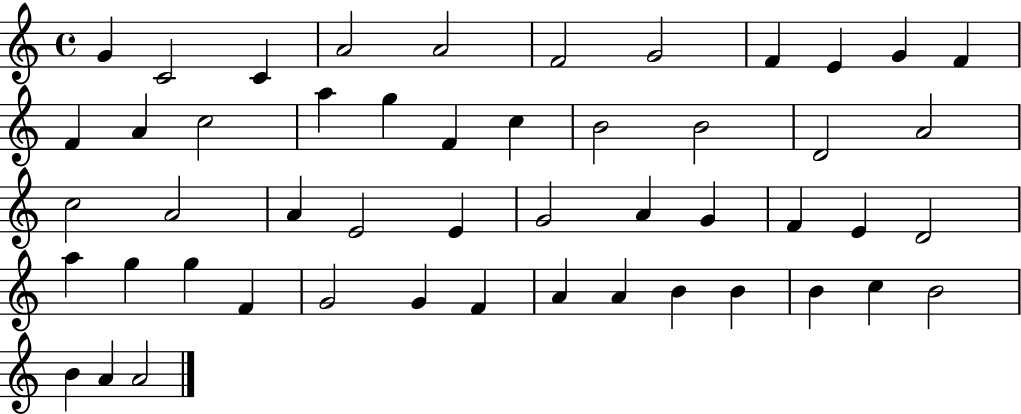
{
  \clef treble
  \time 4/4
  \defaultTimeSignature
  \key c \major
  g'4 c'2 c'4 | a'2 a'2 | f'2 g'2 | f'4 e'4 g'4 f'4 | \break f'4 a'4 c''2 | a''4 g''4 f'4 c''4 | b'2 b'2 | d'2 a'2 | \break c''2 a'2 | a'4 e'2 e'4 | g'2 a'4 g'4 | f'4 e'4 d'2 | \break a''4 g''4 g''4 f'4 | g'2 g'4 f'4 | a'4 a'4 b'4 b'4 | b'4 c''4 b'2 | \break b'4 a'4 a'2 | \bar "|."
}